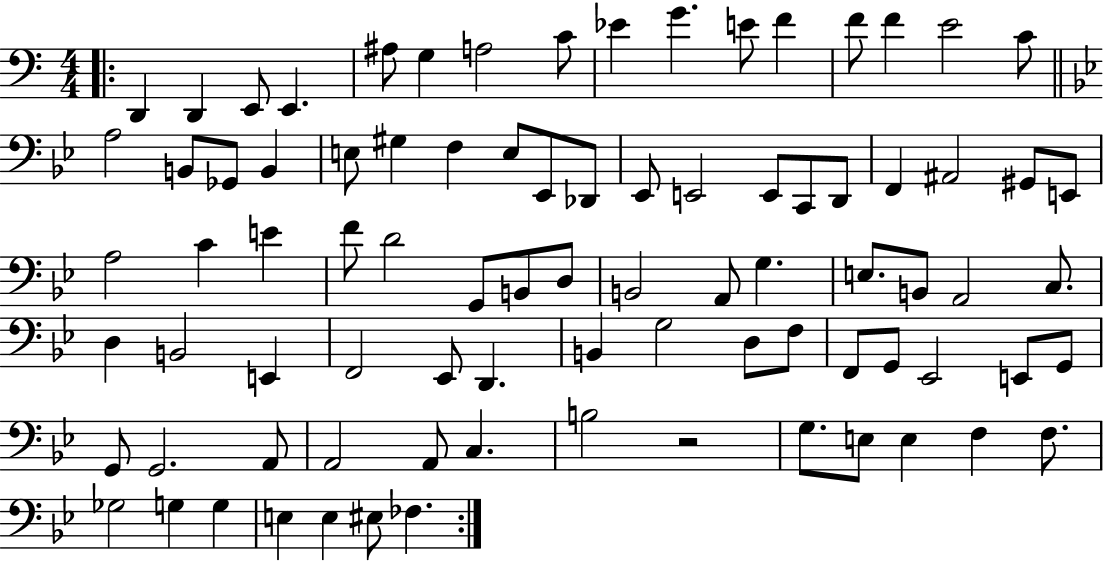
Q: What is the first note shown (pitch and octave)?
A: D2